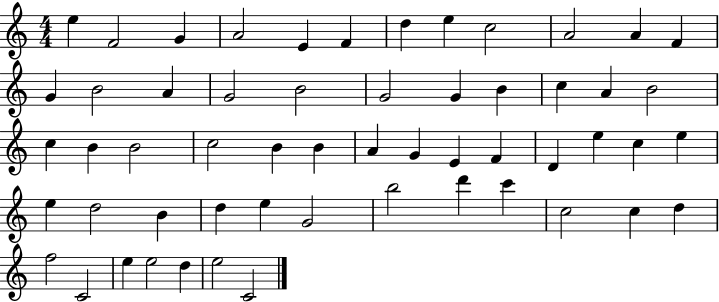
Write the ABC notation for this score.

X:1
T:
M:4/4
L:1/8
K:C
e2 F4 G2 | A4 E2 F2 | d2 e2 c4 | A4 A2 F2 |
G2 B4 A2 | G4 B4 | G4 G2 B2 | c2 A2 B4 |
c2 B2 B4 | c4 B2 B2 | A2 G2 E2 F2 | D2 e2 c2 e2 |
e2 d4 B2 | d2 e2 G4 | b4 d'2 c'2 | c4 c2 d2 |
f4 C4 | e2 e4 d2 | e4 C4 |]